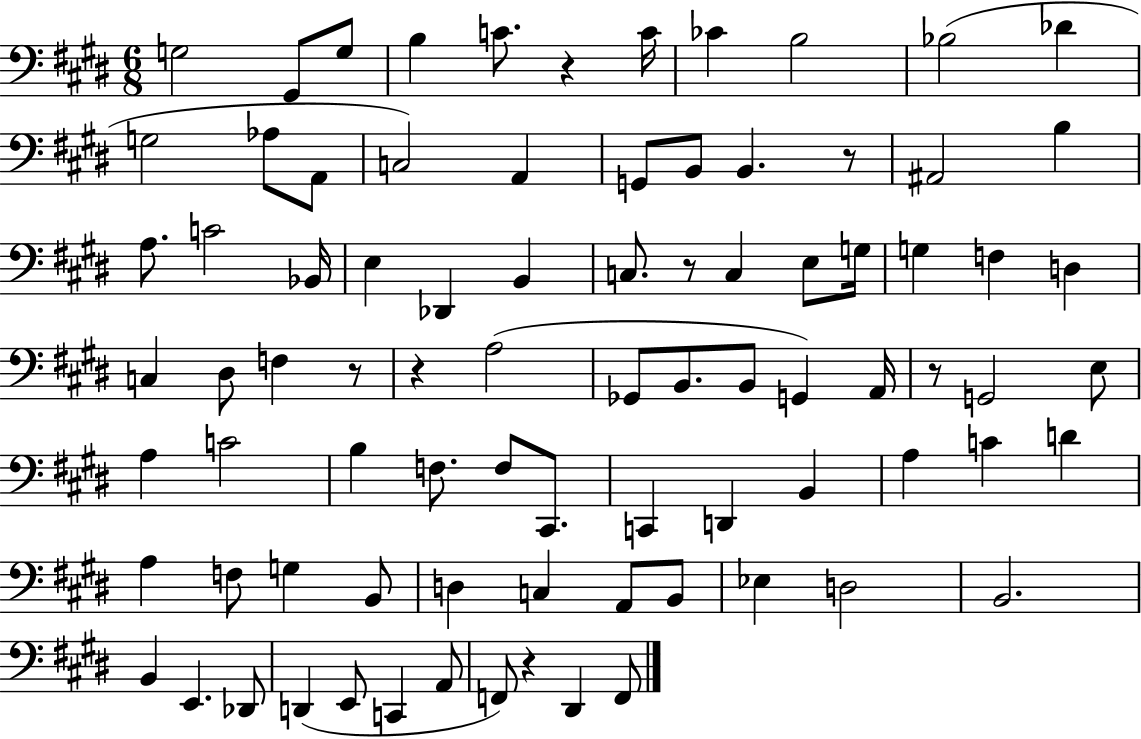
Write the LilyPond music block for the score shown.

{
  \clef bass
  \numericTimeSignature
  \time 6/8
  \key e \major
  g2 gis,8 g8 | b4 c'8. r4 c'16 | ces'4 b2 | bes2( des'4 | \break g2 aes8 a,8 | c2) a,4 | g,8 b,8 b,4. r8 | ais,2 b4 | \break a8. c'2 bes,16 | e4 des,4 b,4 | c8. r8 c4 e8 g16 | g4 f4 d4 | \break c4 dis8 f4 r8 | r4 a2( | ges,8 b,8. b,8 g,4) a,16 | r8 g,2 e8 | \break a4 c'2 | b4 f8. f8 cis,8. | c,4 d,4 b,4 | a4 c'4 d'4 | \break a4 f8 g4 b,8 | d4 c4 a,8 b,8 | ees4 d2 | b,2. | \break b,4 e,4. des,8 | d,4( e,8 c,4 a,8 | f,8) r4 dis,4 f,8 | \bar "|."
}